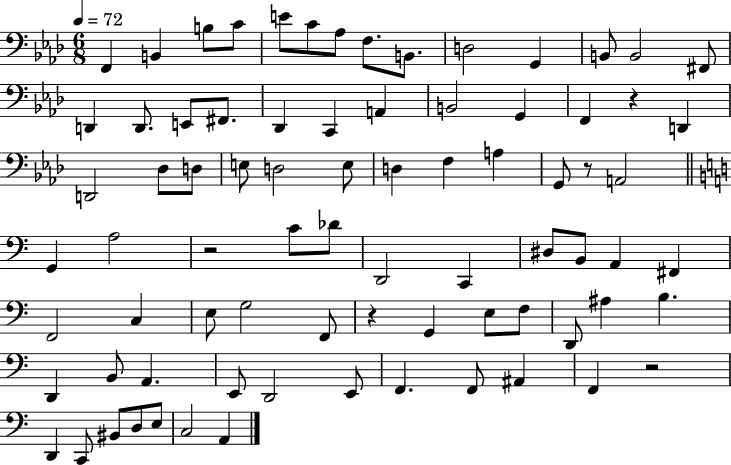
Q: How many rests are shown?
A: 5